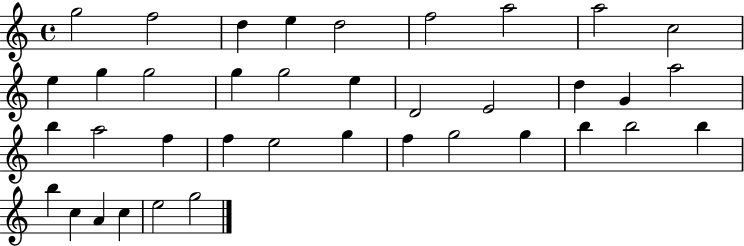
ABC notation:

X:1
T:
M:C
L:1/8
K:C
g4 f4 | d2 e2 d4 | f4 a4 | a4 c4 |
e2 g2 g4 | g2 g4 e2 | D4 E4 | d2 G2 a4 |
b2 a4 f2 | f2 e4 g2 | f2 g4 g2 | b2 b4 b2 |
b2 c2 A2 c2 | e4 g4 |]